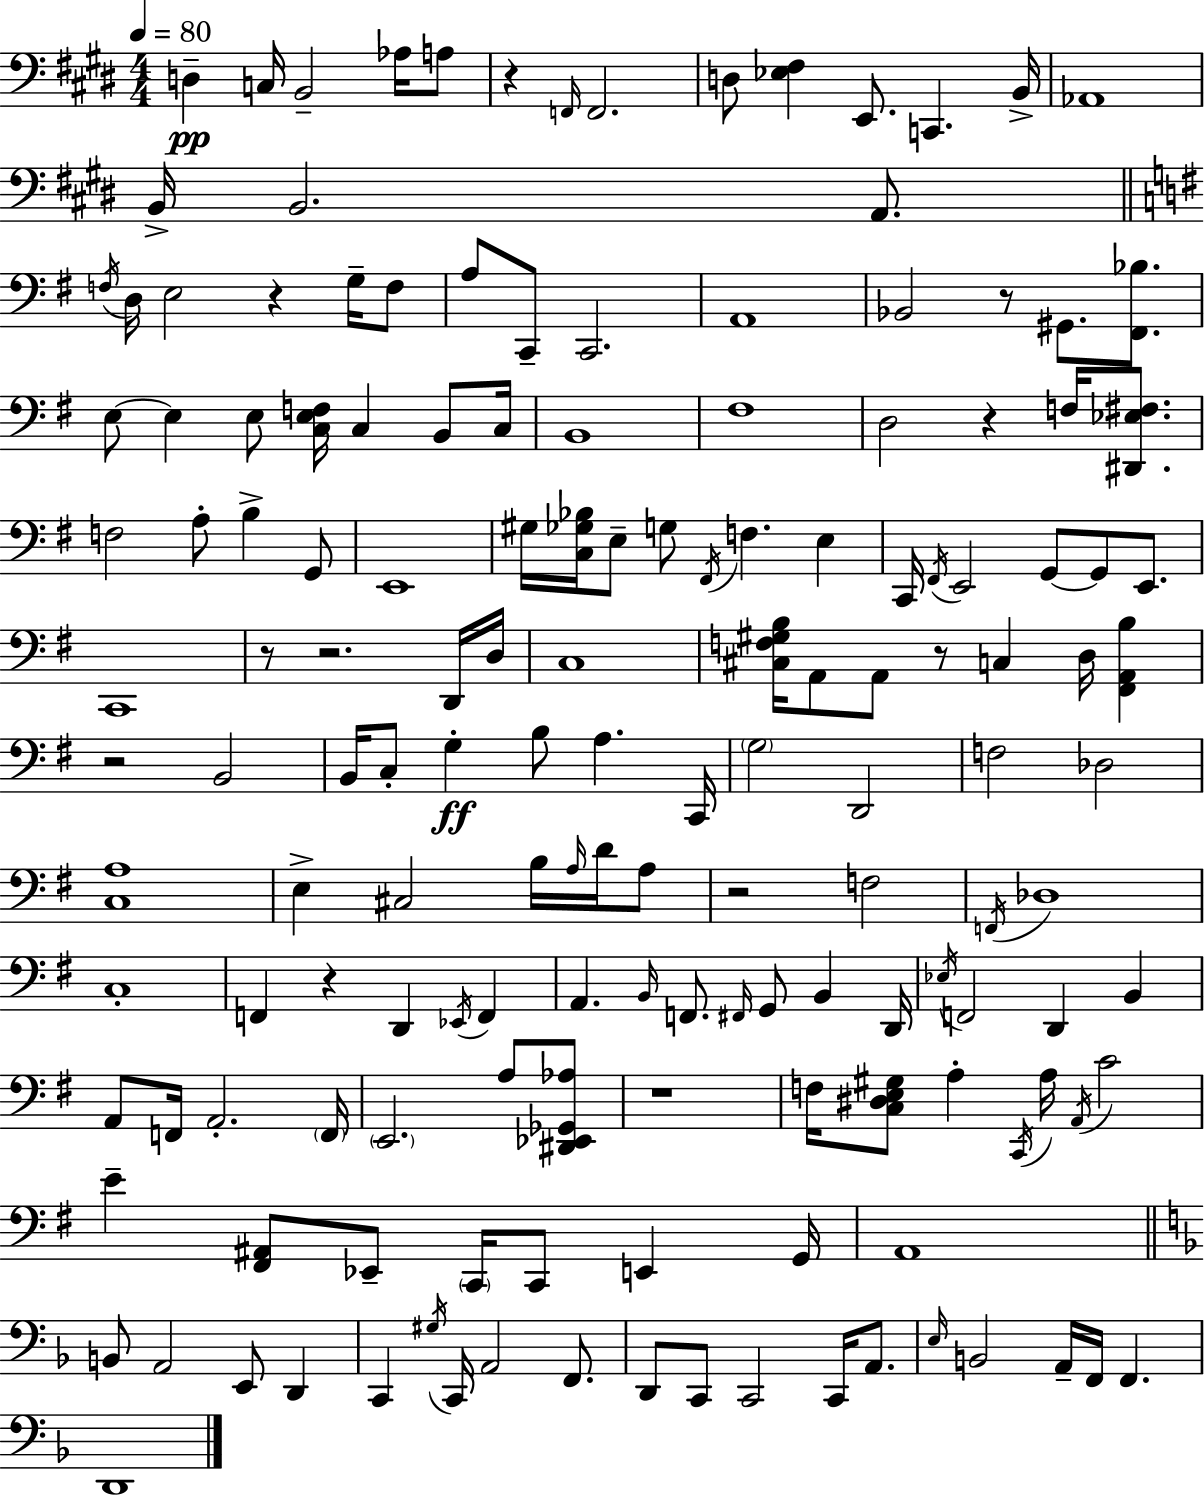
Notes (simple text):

D3/q C3/s B2/h Ab3/s A3/e R/q {F2/s} F2/h. D3/e [Eb3,F#3]/q E2/e. C2/q. B2/s Ab2/w B2/s B2/h. A2/e. {F3/s} D3/s E3/h R/q G3/s F3/e A3/e C2/e C2/h. A2/w Bb2/h R/e G#2/e. [F#2,Bb3]/e. E3/e E3/q E3/e [C3,E3,F3]/s C3/q B2/e C3/s B2/w F#3/w D3/h R/q F3/s [D#2,Eb3,F#3]/e. F3/h A3/e B3/q G2/e E2/w G#3/s [C3,Gb3,Bb3]/s E3/e G3/e {F#2/s} F3/q. E3/q C2/s {F#2/s} E2/h G2/e G2/e E2/e. C2/w R/e R/h. D2/s D3/s C3/w [C#3,F3,G#3,B3]/s A2/e A2/e R/e C3/q D3/s [F#2,A2,B3]/q R/h B2/h B2/s C3/e G3/q B3/e A3/q. C2/s G3/h D2/h F3/h Db3/h [C3,A3]/w E3/q C#3/h B3/s {A3/s} D4/s A3/e R/h F3/h {F2/s} Db3/w C3/w F2/q R/q D2/q {Eb2/s} F2/q A2/q. {B2/s} F2/e. {F#2/s} G2/e B2/q D2/s {Eb3/s} F2/h D2/q B2/q A2/e F2/s A2/h. F2/s E2/h. A3/e [D#2,Eb2,Gb2,Ab3]/e R/w F3/s [C3,D#3,E3,G#3]/e A3/q {C2/s} A3/s {A2/s} C4/h E4/q [F#2,A#2]/e Eb2/e C2/s C2/e E2/q G2/s A2/w B2/e A2/h E2/e D2/q C2/q {G#3/s} C2/s A2/h F2/e. D2/e C2/e C2/h C2/s A2/e. {E3/s} B2/h A2/s F2/s F2/q. D2/w